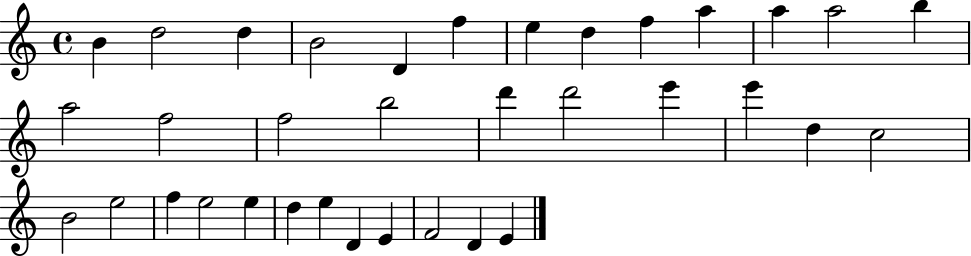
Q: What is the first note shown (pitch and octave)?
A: B4